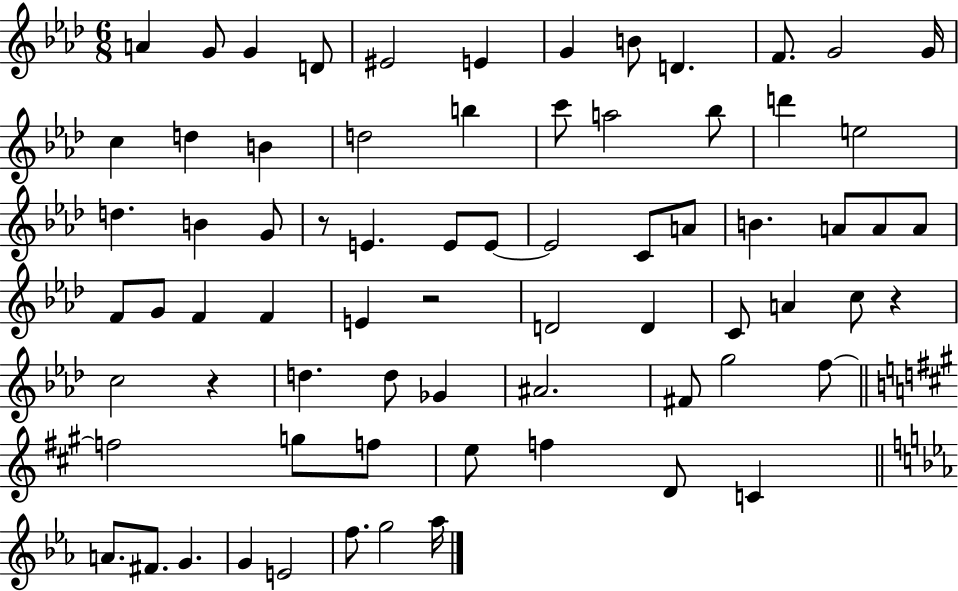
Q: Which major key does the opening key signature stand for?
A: Ab major